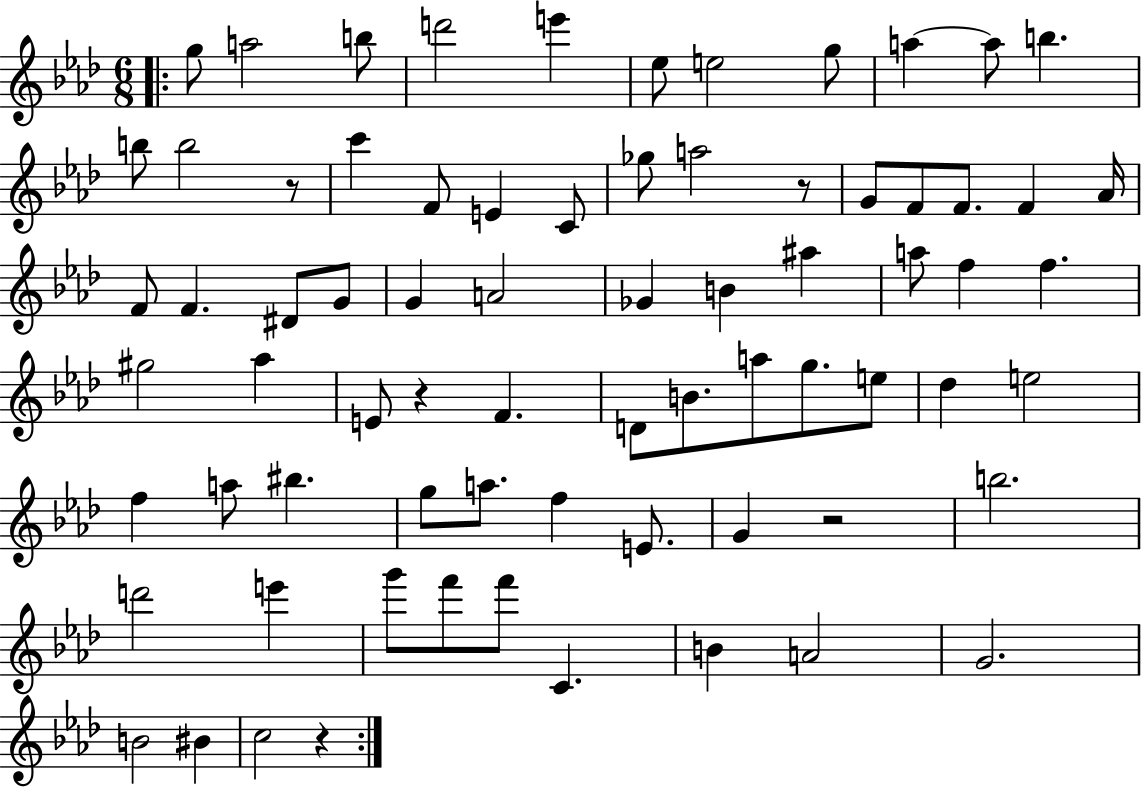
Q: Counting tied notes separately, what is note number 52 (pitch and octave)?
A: A5